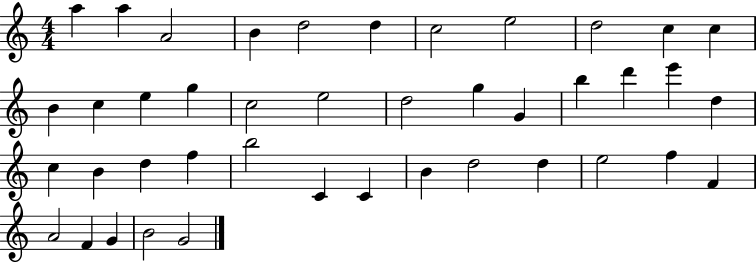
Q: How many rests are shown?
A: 0